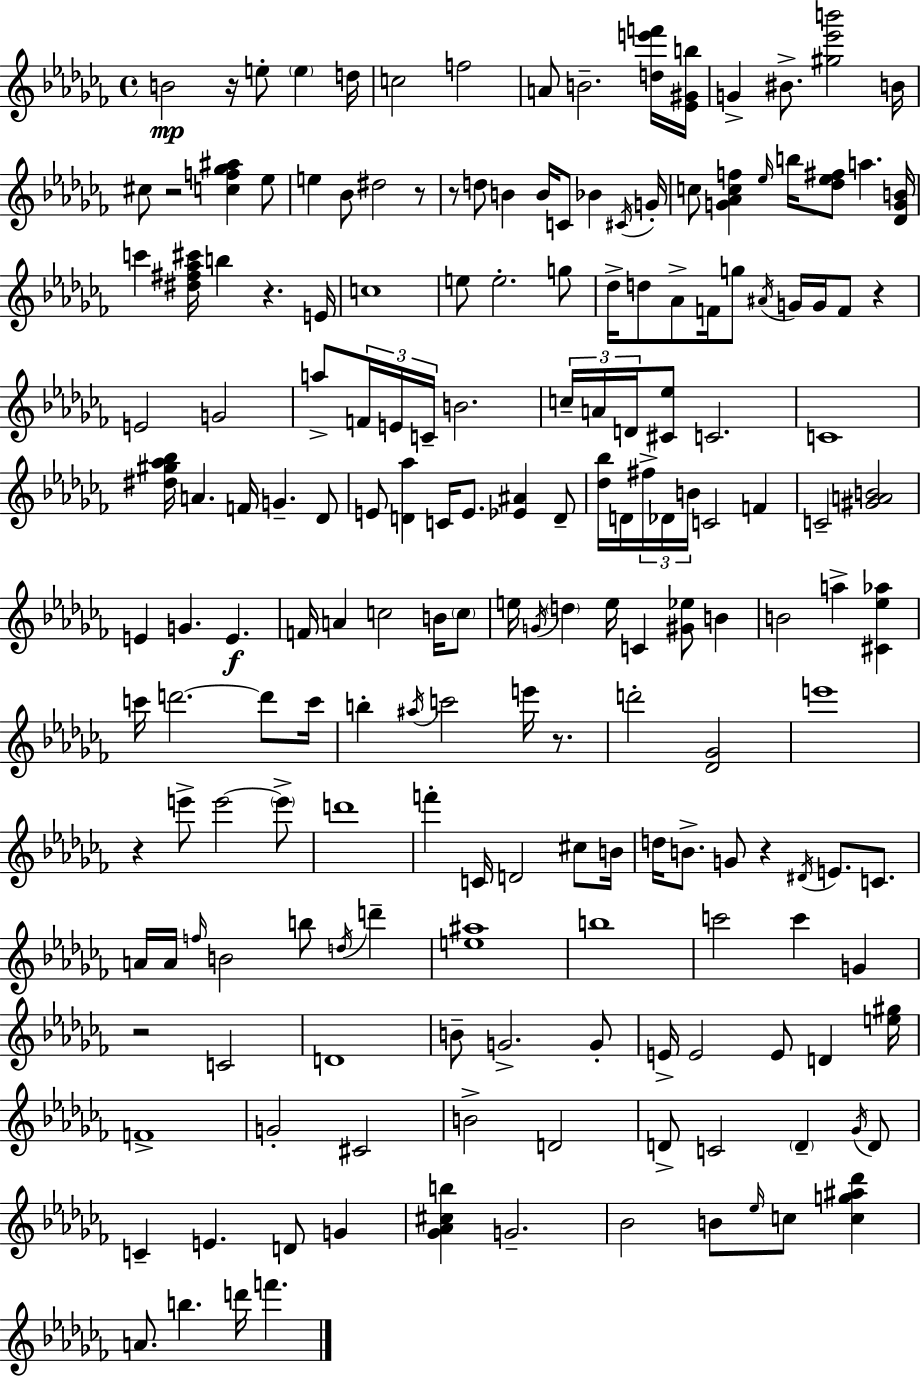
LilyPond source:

{
  \clef treble
  \time 4/4
  \defaultTimeSignature
  \key aes \minor
  b'2\mp r16 e''8-. \parenthesize e''4 d''16 | c''2 f''2 | a'8 b'2.-- <d'' e''' f'''>16 <ees' gis' b''>16 | g'4-> bis'8.-> <gis'' ees''' b'''>2 b'16 | \break cis''8 r2 <c'' f'' ges'' ais''>4 ees''8 | e''4 bes'8 dis''2 r8 | r8 d''8 b'4 b'16 c'8 bes'4 \acciaccatura { cis'16 } g'16-. | c''8 <g' aes' c'' f''>4 \grace { ees''16 } b''16 <des'' ees'' fis''>8 a''4. <des' g' b'>16 | \break c'''4 <dis'' fis'' aes'' cis'''>16 b''4 r4. e'16 | c''1 | e''8 e''2.-. g''8 | des''16-> d''8 aes'8-> f'16 g''8 \acciaccatura { ais'16 } g'16 g'16 f'8 r4 | \break e'2 g'2 | a''8-> \tuplet 3/2 { f'16 e'16 c'16-- } b'2. | \tuplet 3/2 { c''16-- a'16 d'16 } <cis' ees''>8 c'2. | c'1 | \break <dis'' gis'' aes'' bes''>16 a'4. f'16 g'4.-- des'8 | e'8 <d' aes''>4 c'16 e'8. <ees' ais'>4 d'8-- | <des'' bes''>16 d'16 \tuplet 3/2 { fis''16-> des'16 b'16 } c'2 f'4 | c'2-- <gis' a' b'>2 | \break e'4 g'4. e'4.\f | f'16 a'4 c''2 b'16 \parenthesize c''8 | e''16 \acciaccatura { g'16 } \parenthesize d''4 e''16 c'4 <gis' ees''>8 b'4 | b'2 a''4-> <cis' ees'' aes''>4 | \break c'''16 d'''2.~ d'''8 c'''16 | b''4-. \acciaccatura { ais''16 } c'''2 e'''16 r8. | d'''2-. <des' ges'>2 | e'''1 | \break r4 e'''8-> e'''2~ \parenthesize e'''8-> | d'''1 | f'''4-. c'16 d'2 cis''8 b'16 | d''16 b'8.-> g'8 r4 \acciaccatura { dis'16 } e'8. c'8. | \break a'16 a'16 \grace { f''16 } b'2 b''8 \acciaccatura { d''16 } d'''4-- | <e'' ais''>1 | b''1 | c'''2 c'''4 g'4 | \break r2 c'2 | d'1 | b'8-- g'2.-> g'8-. | e'16-> e'2 e'8 d'4 <e'' gis''>16 | \break f'1-> | g'2-. cis'2 | b'2-> d'2 | d'8-> c'2 \parenthesize d'4-- \acciaccatura { ges'16 } d'8 | \break c'4-- e'4. d'8 g'4 | <ges' aes' cis'' b''>4 g'2.-- | bes'2 b'8 \grace { ees''16 } c''8 <c'' g'' ais'' des'''>4 | a'8. b''4. d'''16 f'''4. | \break \bar "|."
}